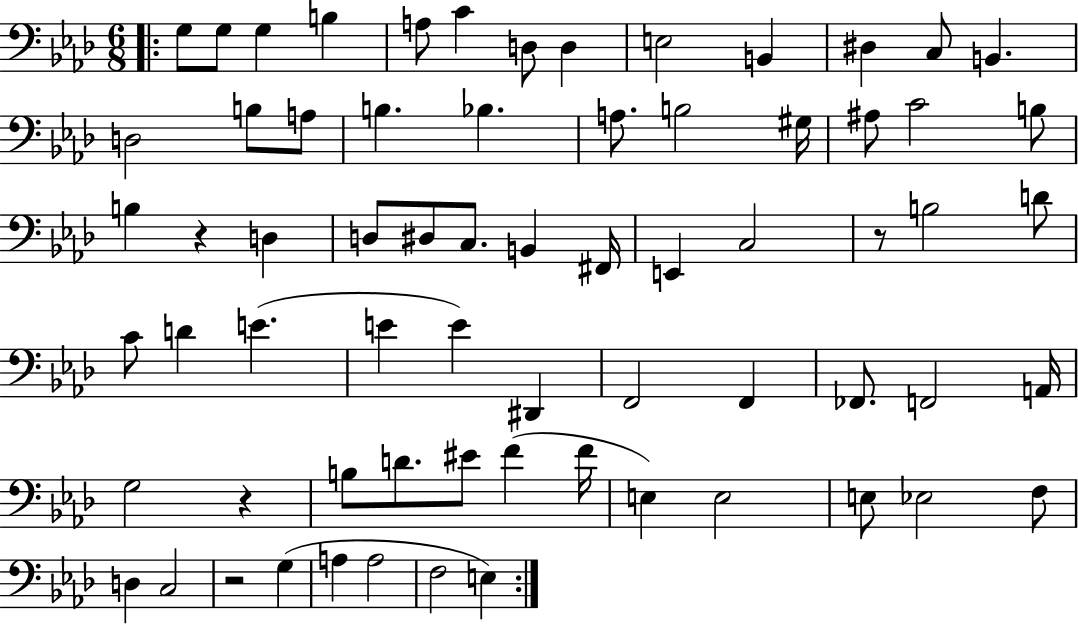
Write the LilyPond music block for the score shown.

{
  \clef bass
  \numericTimeSignature
  \time 6/8
  \key aes \major
  \repeat volta 2 { \bar ".|:" g8 g8 g4 b4 | a8 c'4 d8 d4 | e2 b,4 | dis4 c8 b,4. | \break d2 b8 a8 | b4. bes4. | a8. b2 gis16 | ais8 c'2 b8 | \break b4 r4 d4 | d8 dis8 c8. b,4 fis,16 | e,4 c2 | r8 b2 d'8 | \break c'8 d'4 e'4.( | e'4 e'4) dis,4 | f,2 f,4 | fes,8. f,2 a,16 | \break g2 r4 | b8 d'8. eis'8 f'4( f'16 | e4) e2 | e8 ees2 f8 | \break d4 c2 | r2 g4( | a4 a2 | f2 e4) | \break }
}